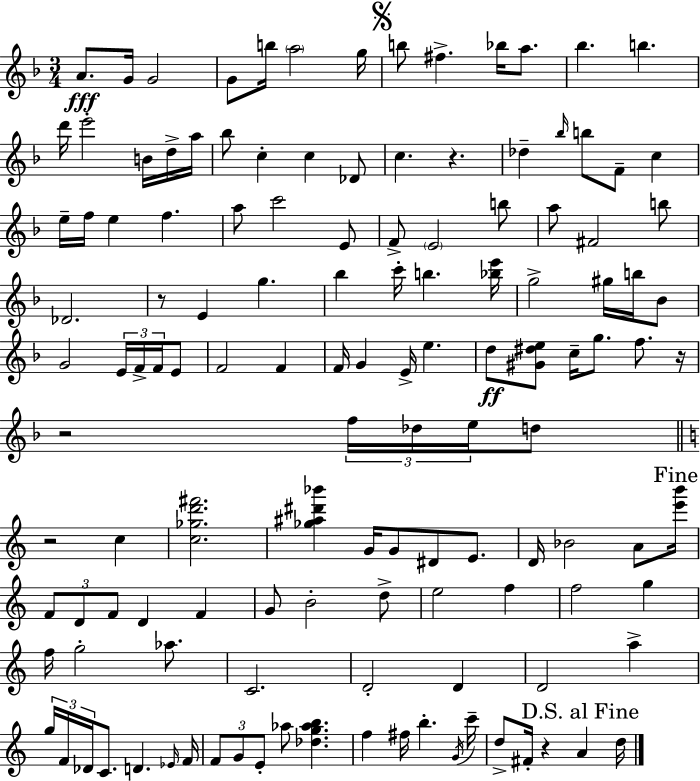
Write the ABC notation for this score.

X:1
T:
M:3/4
L:1/8
K:F
!fff!A3/2 G/2 G4 | G =b/2 a4 g/2 !segno!| =b !accent!^f3 _b/2 a3/2 | b3 =b3 |
d'/2 .e'4 =B/2 !accent!d/2 a/2 | b .c2 c2 _D | c3 z3 | !tenuto!_d2 {b/2} =b !tenuto!F c2 |
!tenuto!e/2 f/2 e2 f3 | a c'4 E | !accent!F E4 =b | a ^F4 =b |
_D6 | z E2 g3 | b2 .c'/2 =b3 [_be']/2 | !accent!g4 ^g/2 =b/2 _B |
G4 (3E/2 !accent!F/2 F/2 E | F4 F2 | F/2 G2 !accent!E/2 e3 | !ff!d [^G^de] !tenuto!c/2 =g3/2 f3/2 z/2 |
z4 (3f/2 _d/2 e/2 =d ||
K:Am
z4 c2 | [c_gd'^f']6 | [_g^a^d'_b']2 =G/2 =G ^D E3/2 | D/2 _B4 A [e'=b']/2 "^Fine"|
(3F D F D2 F2 | G .B4 !accent!d | e4 f2 | f4 g2 |
f/2 .g4 _a3/2 | C6 | .D4 D2 | D4 !accent!a2 |
(3g/2 F/2 _D/2 C3/2 =D3 {_E/2} F/2 | (3F G .E _a [_dg_ab]3 | f2 ^f/2 .b3 {/G/2} !tenuto!c'/2 | !accent!d .^F/2 z2 A2 d/2 "^D.S. al Fine"|]